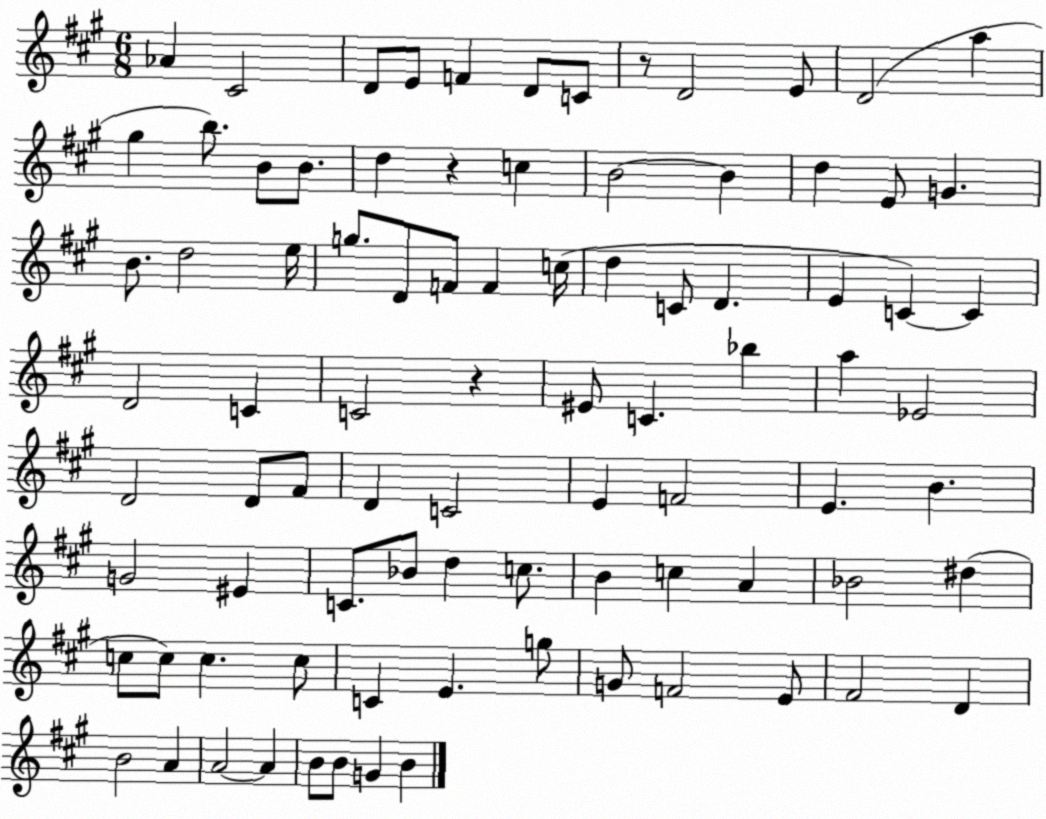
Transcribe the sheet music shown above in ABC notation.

X:1
T:
M:6/8
L:1/8
K:A
_A2 C4 | D E =F2 D =C | z D4 E | (D4 a2 |
g2 b3/2) B B3/2 | d2 z2 =c2 | B4- B2 | d2 E =G3 |
B3/2 d4 e/2 | =g3/2 D =F =F2 (=c/2 | d2 =C D3 | E2 =C2-) =C2 |
D4 =C2 | =C4 z2 | ^E =C3 _b2 | a2 _E4 |
D4 D F | D2 =C4 | E2 =F4 | E3 B3 |
=G4 ^E2 | =C3/2 _B d2 =c3/2 | B2 =c2 A2 | _B4 (^d2 |
=c =c) =c3 =c | =C2 E3 =g | =G =F4 E | F4 D2 |
B4 A2 | A4- A2 | B B =G2 B2 |]